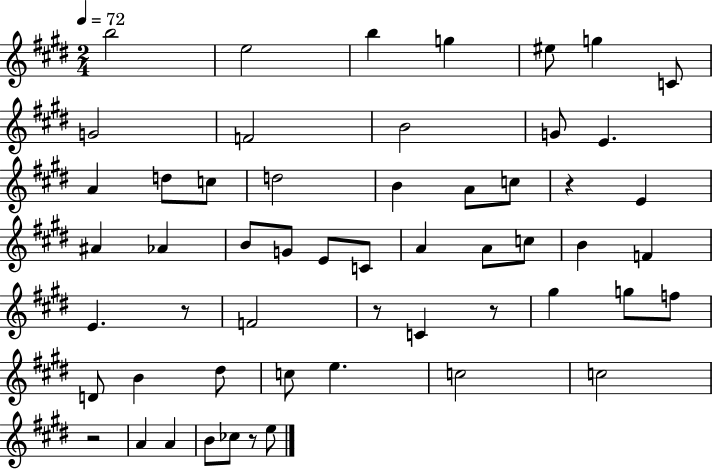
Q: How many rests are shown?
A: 6